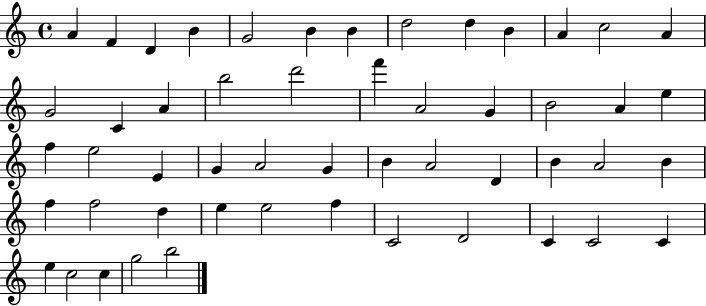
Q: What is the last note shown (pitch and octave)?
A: B5